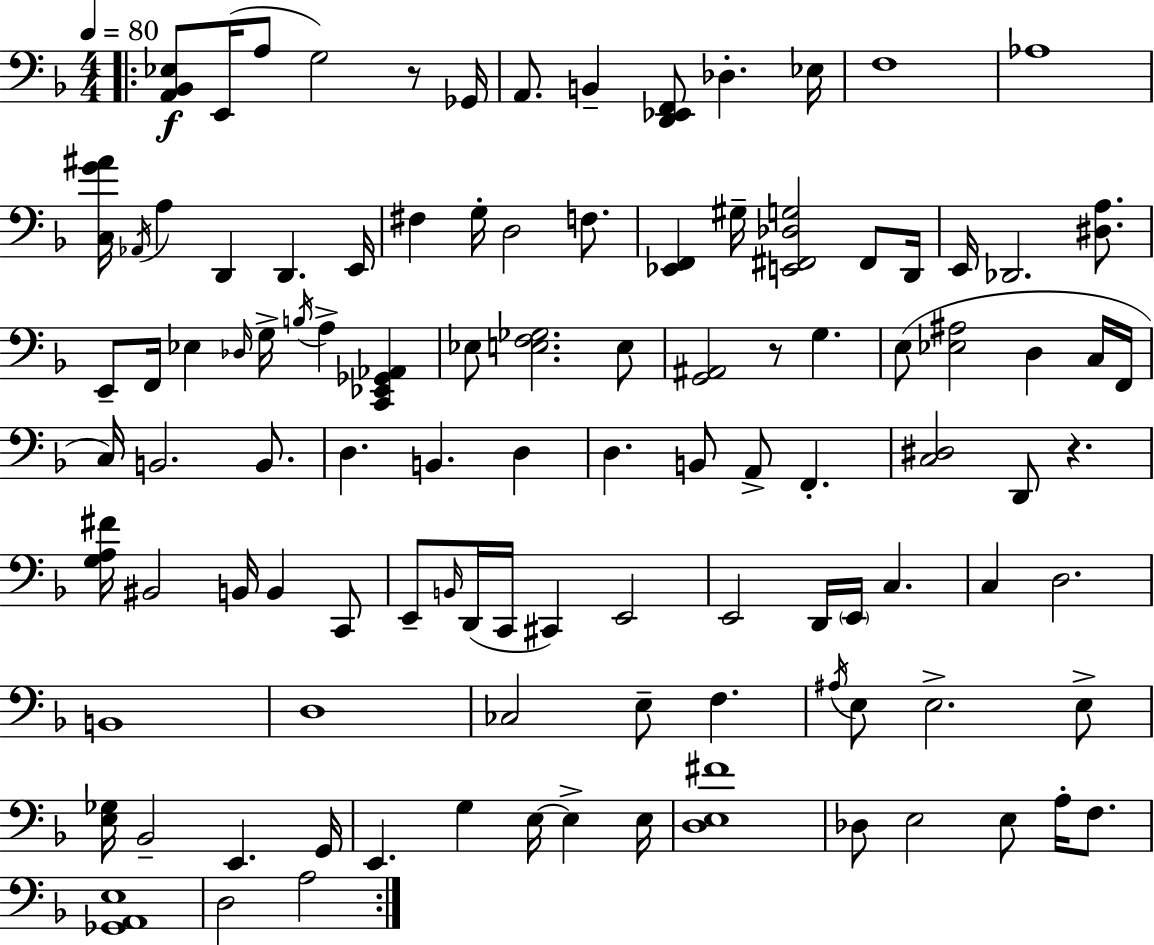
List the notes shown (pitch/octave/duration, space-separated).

[A2,Bb2,Eb3]/e E2/s A3/e G3/h R/e Gb2/s A2/e. B2/q [D2,Eb2,F2]/e Db3/q. Eb3/s F3/w Ab3/w [C3,G4,A#4]/s {Ab2/s} A3/q D2/q D2/q. E2/s F#3/q G3/s D3/h F3/e. [Eb2,F2]/q G#3/s [E2,F#2,Db3,G3]/h F#2/e D2/s E2/s Db2/h. [D#3,A3]/e. E2/e F2/s Eb3/q {Db3/s} G3/s {B3/s} A3/q [C2,Eb2,Gb2,Ab2]/q Eb3/e [E3,F3,Gb3]/h. E3/e [G2,A#2]/h R/e G3/q. E3/e [Eb3,A#3]/h D3/q C3/s F2/s C3/s B2/h. B2/e. D3/q. B2/q. D3/q D3/q. B2/e A2/e F2/q. [C3,D#3]/h D2/e R/q. [G3,A3,F#4]/s B#2/h B2/s B2/q C2/e E2/e {B2/s} D2/s C2/s C#2/q E2/h E2/h D2/s E2/s C3/q. C3/q D3/h. B2/w D3/w Cb3/h E3/e F3/q. {A#3/s} E3/e E3/h. E3/e [E3,Gb3]/s Bb2/h E2/q. G2/s E2/q. G3/q E3/s E3/q E3/s [D3,E3,F#4]/w Db3/e E3/h E3/e A3/s F3/e. [Gb2,A2,E3]/w D3/h A3/h